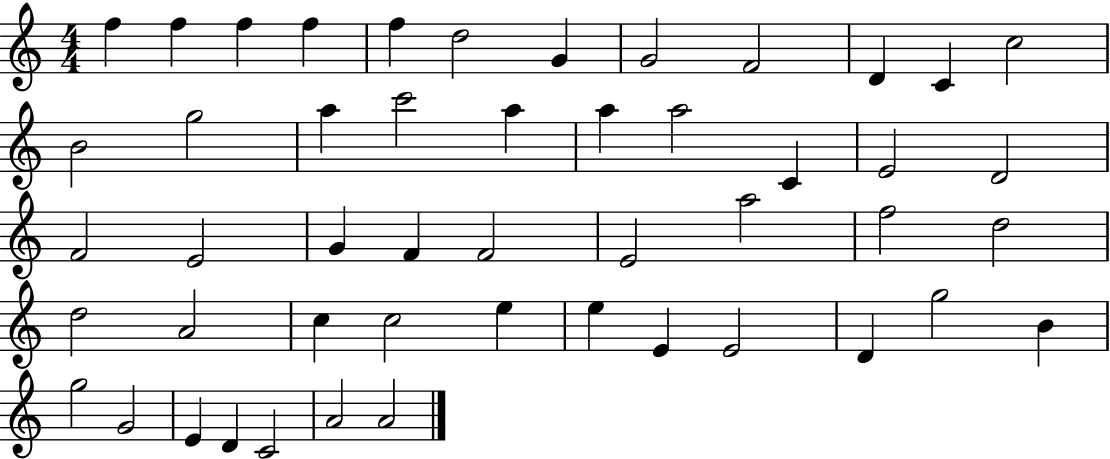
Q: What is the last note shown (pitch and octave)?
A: A4